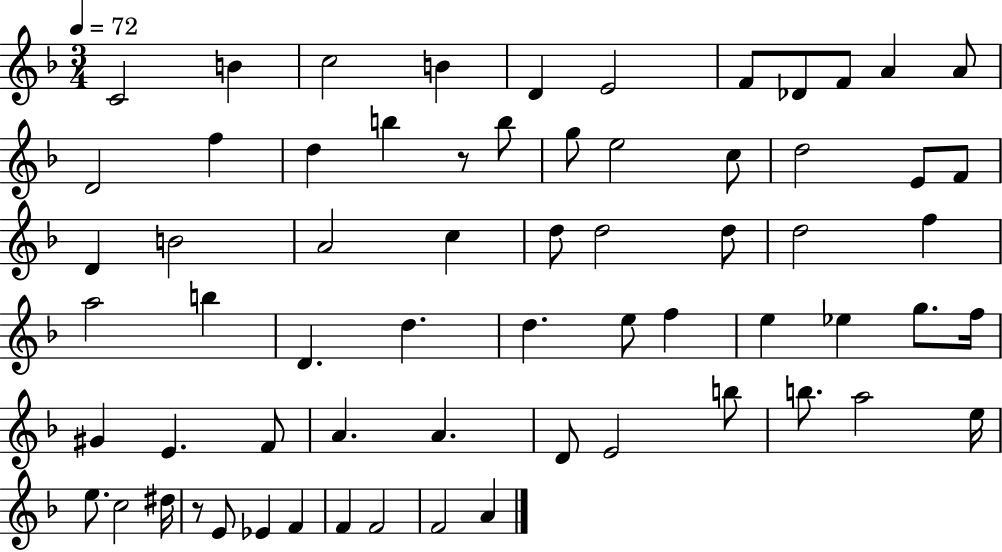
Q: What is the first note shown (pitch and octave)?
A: C4